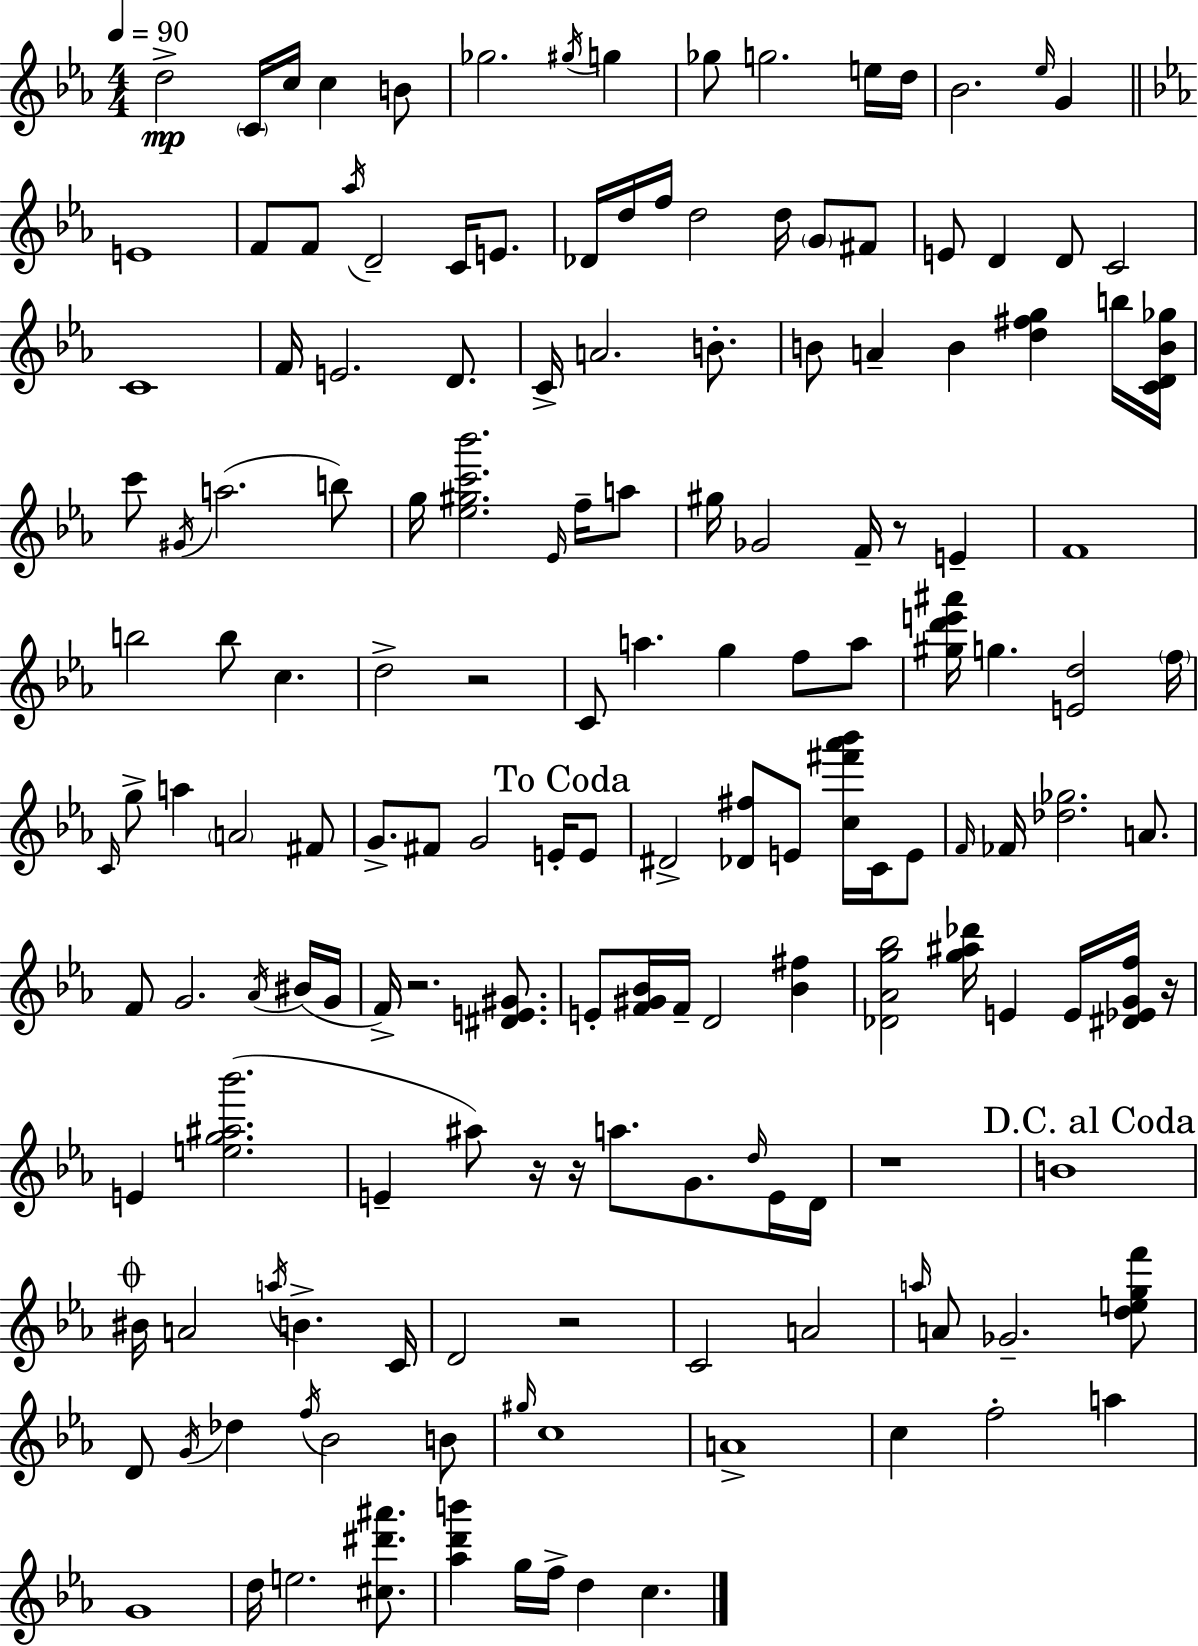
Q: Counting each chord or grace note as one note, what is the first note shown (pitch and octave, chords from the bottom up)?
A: D5